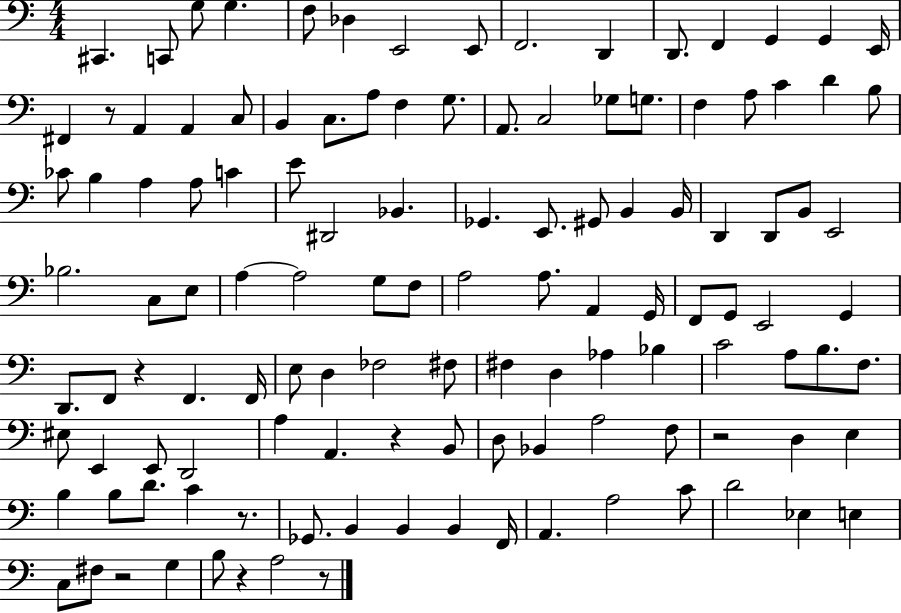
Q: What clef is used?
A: bass